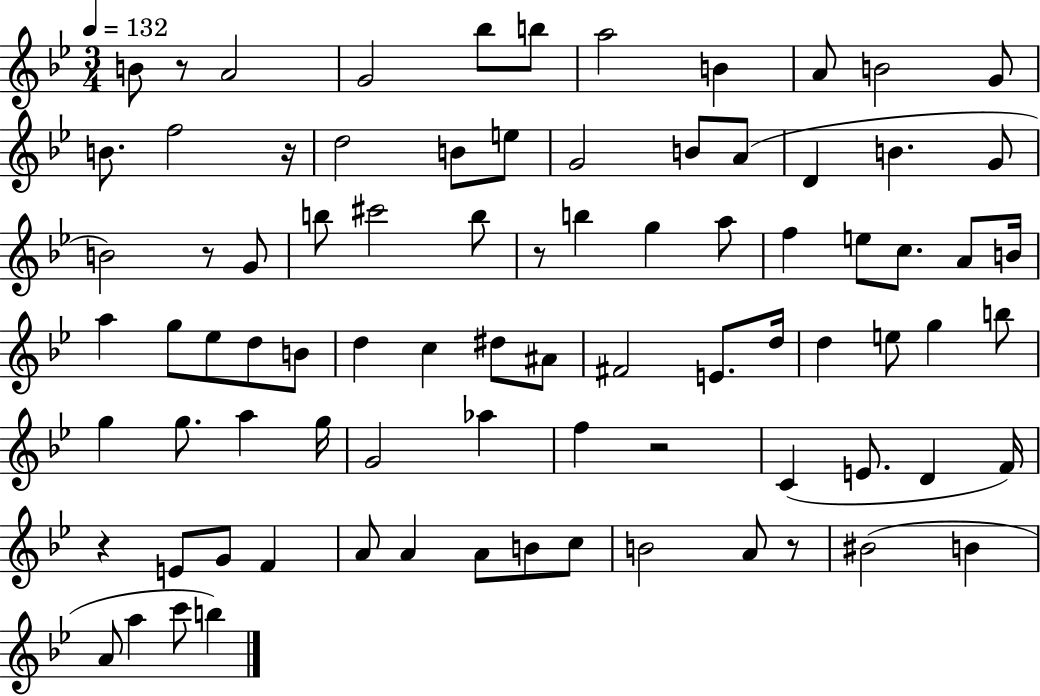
B4/e R/e A4/h G4/h Bb5/e B5/e A5/h B4/q A4/e B4/h G4/e B4/e. F5/h R/s D5/h B4/e E5/e G4/h B4/e A4/e D4/q B4/q. G4/e B4/h R/e G4/e B5/e C#6/h B5/e R/e B5/q G5/q A5/e F5/q E5/e C5/e. A4/e B4/s A5/q G5/e Eb5/e D5/e B4/e D5/q C5/q D#5/e A#4/e F#4/h E4/e. D5/s D5/q E5/e G5/q B5/e G5/q G5/e. A5/q G5/s G4/h Ab5/q F5/q R/h C4/q E4/e. D4/q F4/s R/q E4/e G4/e F4/q A4/e A4/q A4/e B4/e C5/e B4/h A4/e R/e B#4/h B4/q A4/e A5/q C6/e B5/q